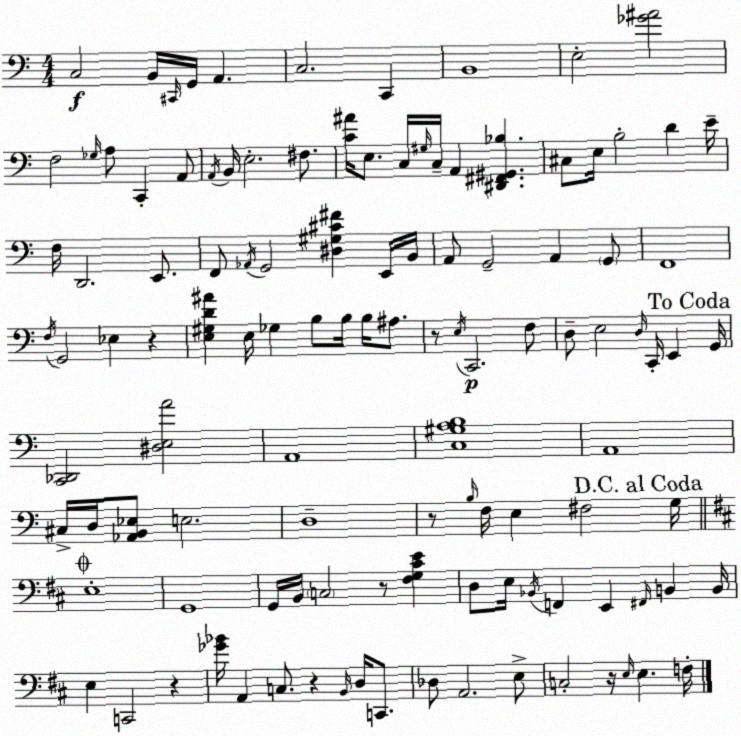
X:1
T:
M:4/4
L:1/8
K:Am clef=bass
!f!C,4 B,,/2 {^C,,/2} G,,/2 A,,3 | C,6 C,,2 | B,,8 | .E,4 [_G^A]4 |
F,4 {_G,/2} A, .C,,2 A,, | {/A,,/2} B,,/2 .E,6 ^F,3/2 | [C^A]/2 E,3/2 C,/2 {^G,/2} !tenuto!C,/2 =A,,2 [^D,,^F,,^G,,_B,]3 | ^C, E,/2 .B,4 D2 !tenuto!E/2 |
F,/2 D,,6 E,,3/2 | F,, {/_A,,/2} G,,4 [^D,^G,^C^F]2 E,,/2 B,,/2 | A,, !tenuto!G,,4 A,,2 G,, | F,,8 |
{/F,/2} G,,4 _E,2 z2 | [E,^G,D^A]2 E,/2 _G,2 B, B,/2 B,/2 ^A,3/2 | z {/E,/2} !p!C,,6 F, | !tenuto!D, E,4 {D,/2} .C,,/2 E,,2 G,,/2 "^To Coda"|
[C,,_D,,]4 [^D,E,A]4 | A,,8 | [C,^G,A,B,]8 | A,,8 |
!accent!^C,/2 D,/2 [_A,,B,,_E,] =E,6 | !tenuto!D,8 | z {B,/2} F,/2 E,2 ^F,4 G,/2 "^D.C. al Coda"||
K:D clef=bass
!coda!.E,8 | G,,8 | G,,/2 B,,/2 =C,4 z [F,G,^CE]2 | D, E,/2 {/_B,,/2} =F,,2 E,,2 {^F,,/2} =B,,2 =B,,/2 |
E,2 =C,,4 z2 | [_G_B]/2 A,,2 =C,3/2 z2 {=B,,/2} D,/2 =C,,3/2 | _D, A,,6 !accent!E, | .=C,4 z/2 {E,/2} E,3 .=F,/2 |]